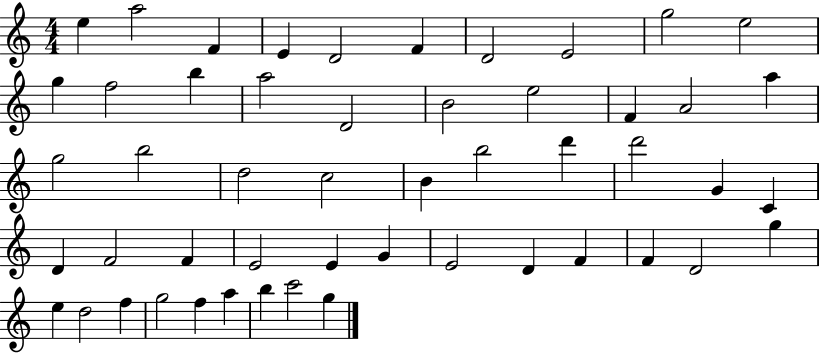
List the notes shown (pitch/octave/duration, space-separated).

E5/q A5/h F4/q E4/q D4/h F4/q D4/h E4/h G5/h E5/h G5/q F5/h B5/q A5/h D4/h B4/h E5/h F4/q A4/h A5/q G5/h B5/h D5/h C5/h B4/q B5/h D6/q D6/h G4/q C4/q D4/q F4/h F4/q E4/h E4/q G4/q E4/h D4/q F4/q F4/q D4/h G5/q E5/q D5/h F5/q G5/h F5/q A5/q B5/q C6/h G5/q